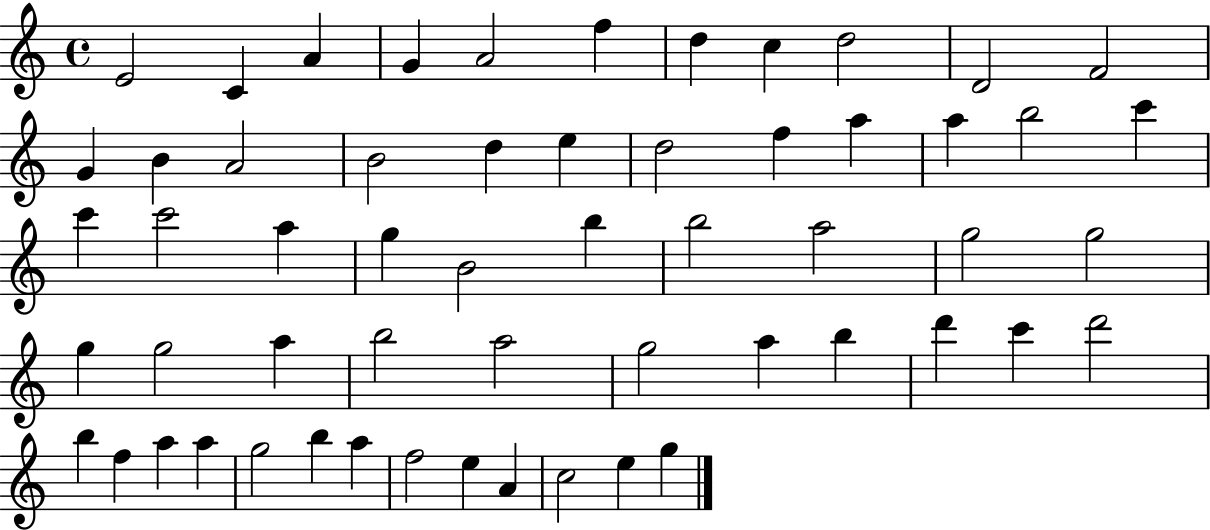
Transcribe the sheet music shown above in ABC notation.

X:1
T:
M:C
L:1/8
K:C
E4 C2 A2 | G2 A4 f2 | d2 c2 d4 | D4 F4 |
G2 B2 A4 | B4 d2 e2 | d4 f2 a2 | a2 b4 c'2 |
c'2 c'4 a2 | g2 B4 b2 | b4 a4 | g4 g4 |
g2 g4 a2 | b4 a4 | g4 a2 b2 | d'2 c'2 d'4 |
b2 f2 a2 a2 | g4 b2 a2 | f4 e2 A2 | c4 e2 g2 |]